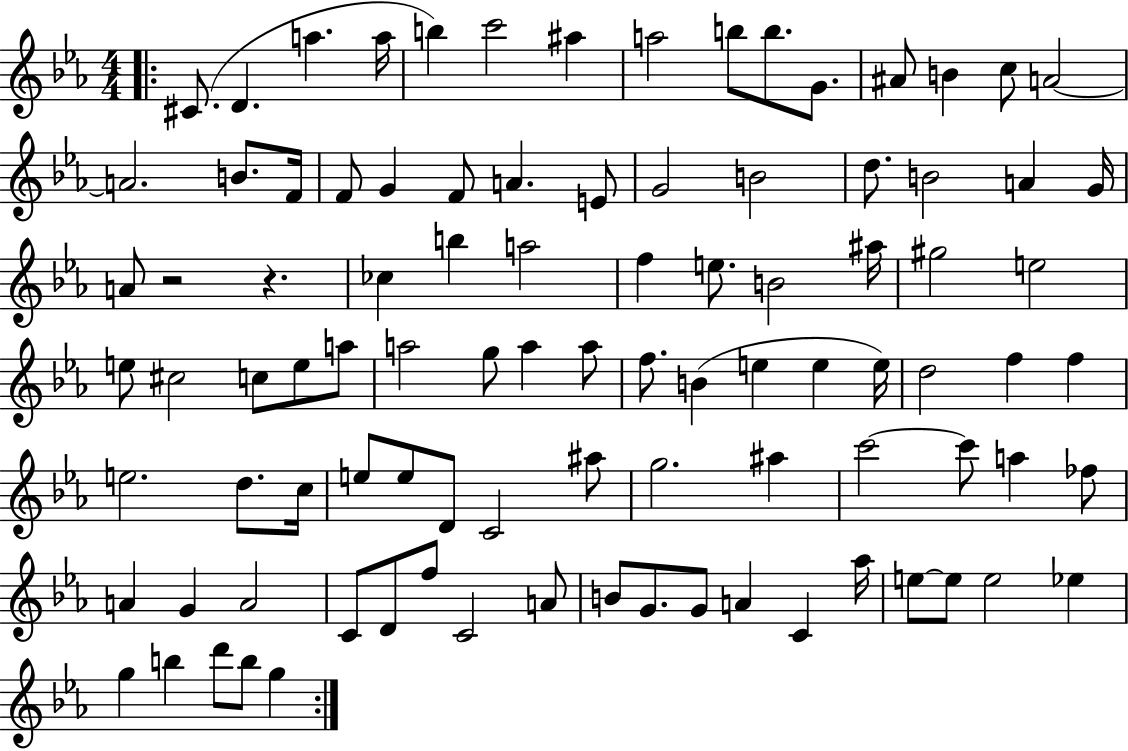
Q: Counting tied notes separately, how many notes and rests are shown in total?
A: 95